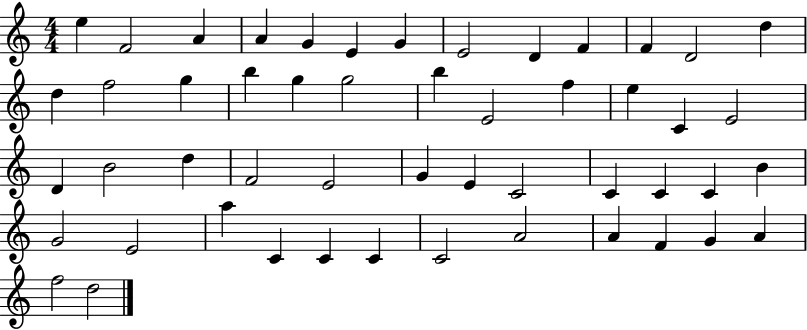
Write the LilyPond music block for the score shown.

{
  \clef treble
  \numericTimeSignature
  \time 4/4
  \key c \major
  e''4 f'2 a'4 | a'4 g'4 e'4 g'4 | e'2 d'4 f'4 | f'4 d'2 d''4 | \break d''4 f''2 g''4 | b''4 g''4 g''2 | b''4 e'2 f''4 | e''4 c'4 e'2 | \break d'4 b'2 d''4 | f'2 e'2 | g'4 e'4 c'2 | c'4 c'4 c'4 b'4 | \break g'2 e'2 | a''4 c'4 c'4 c'4 | c'2 a'2 | a'4 f'4 g'4 a'4 | \break f''2 d''2 | \bar "|."
}